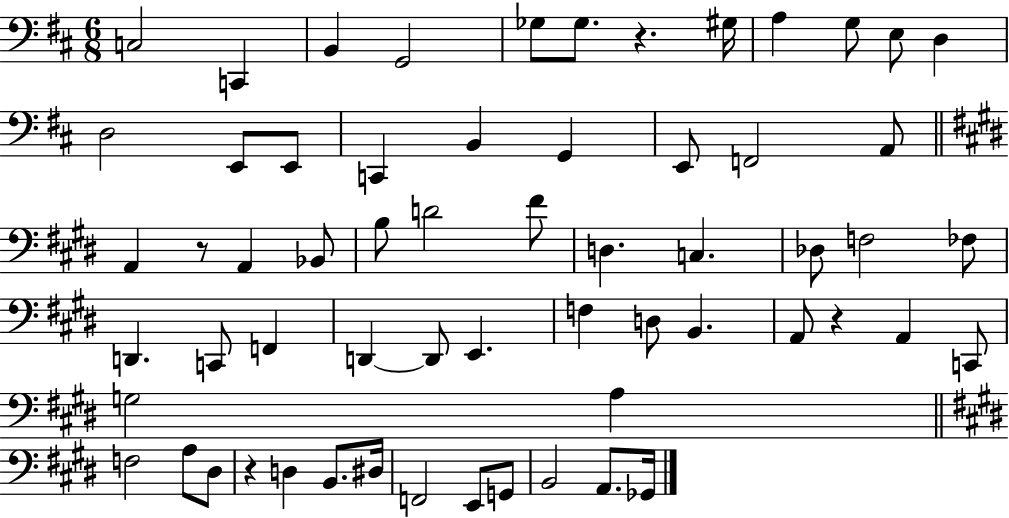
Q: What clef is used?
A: bass